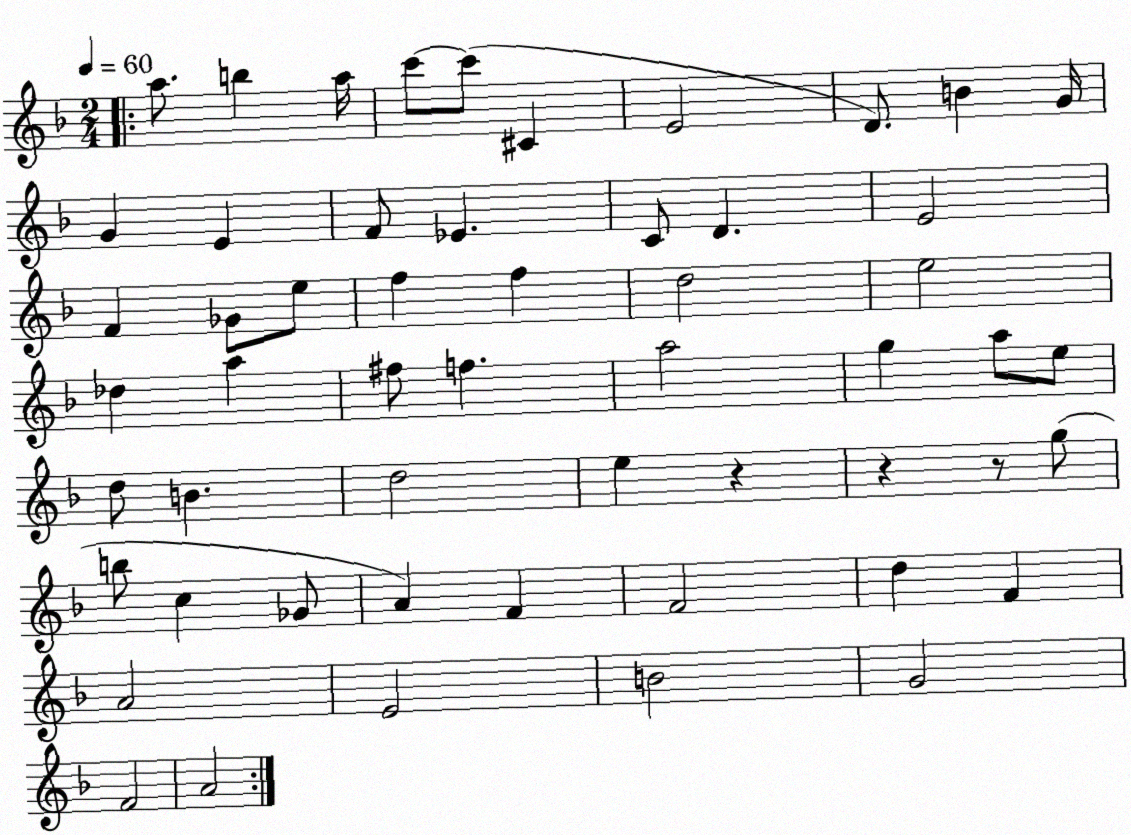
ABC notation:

X:1
T:
M:2/4
L:1/8
Q:1/4=60
K:F
|: a3/2 =b2 a/2 | c'- (c' ^C2 | E4 | D3/2) =B2 G/2 |
G2 E2 | F _E3 | C D3 | E4 |
F2 _G e | f2 f2 | d4 | e4 |
_d2 a2 | ^f =f3 | a4 | g2 a e |
d =B3 | d4 | e2 z2 | z2 z (g |
=b c2 _G | A2) F2 | F4 | d2 F2 |
A4 | E4 | =B4 | G4 |
F4 | A4 :|